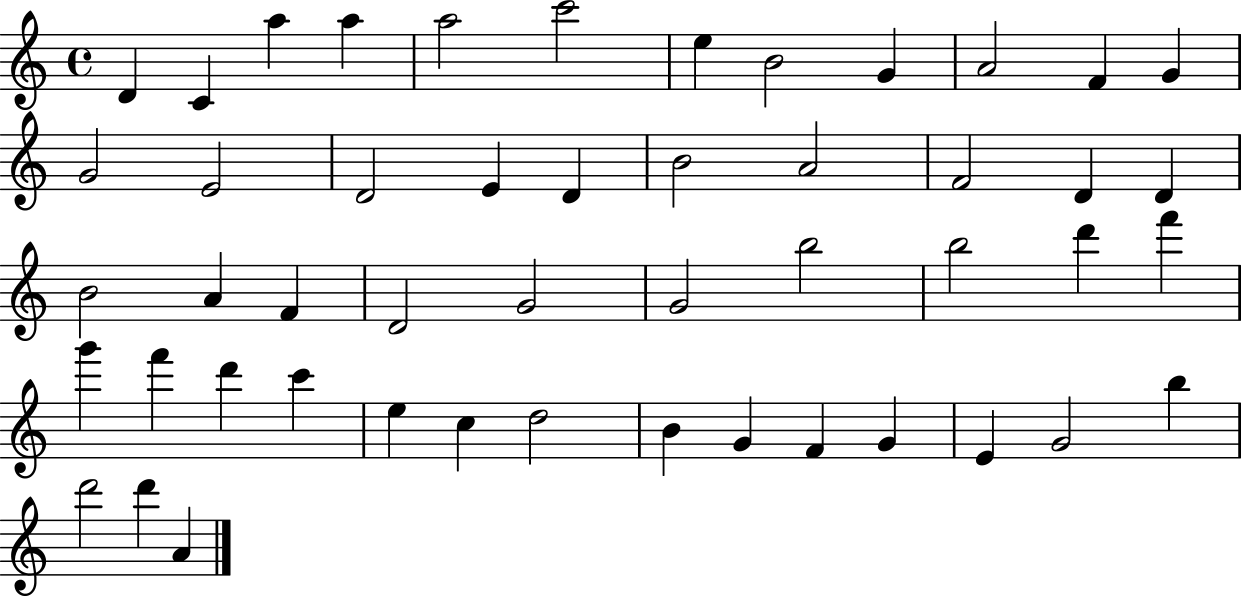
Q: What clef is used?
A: treble